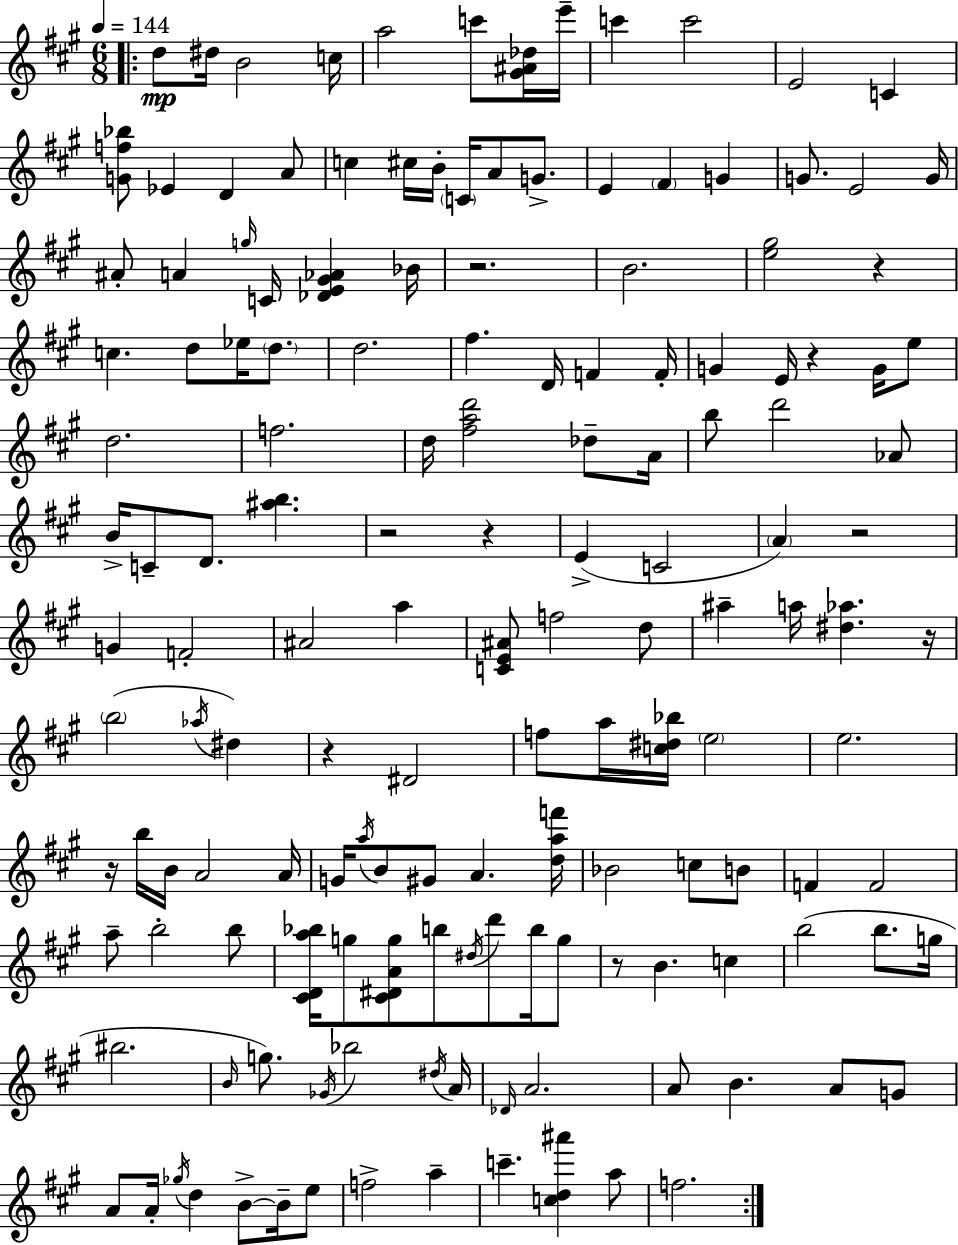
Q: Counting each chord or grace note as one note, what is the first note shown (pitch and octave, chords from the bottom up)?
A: D5